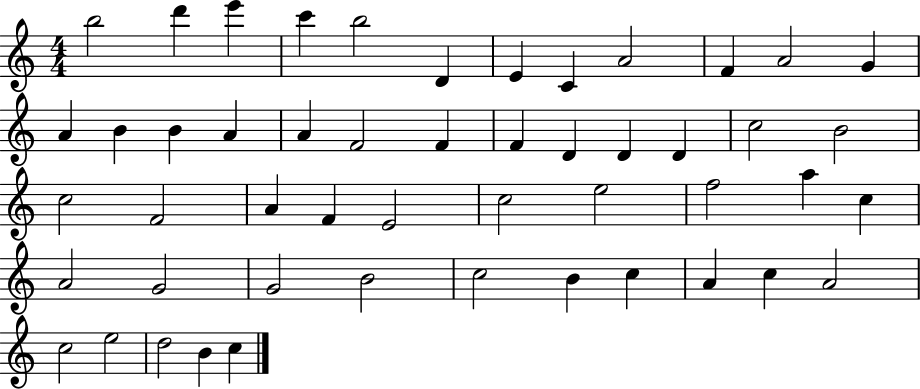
X:1
T:
M:4/4
L:1/8
K:C
b4 d'2 e'2 | c'2 b4 D2 | E2 C2 A4 | F2 A4 G2 |
A2 B2 B2 A2 | A2 F4 F2 | F2 D2 D2 D2 | c4 B4 |
c4 F4 | A2 F2 E4 | c4 e4 | f4 a2 c2 |
A4 G4 | G4 B4 | c4 B2 c2 | A2 c2 A4 |
c4 e4 | d4 B2 c2 |]